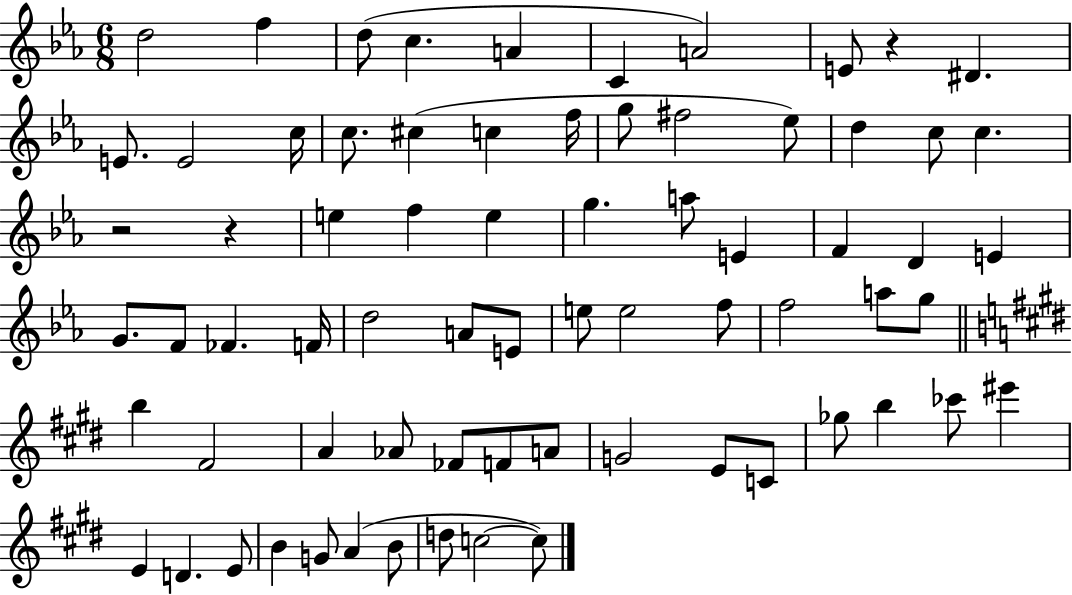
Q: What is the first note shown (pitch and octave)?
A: D5